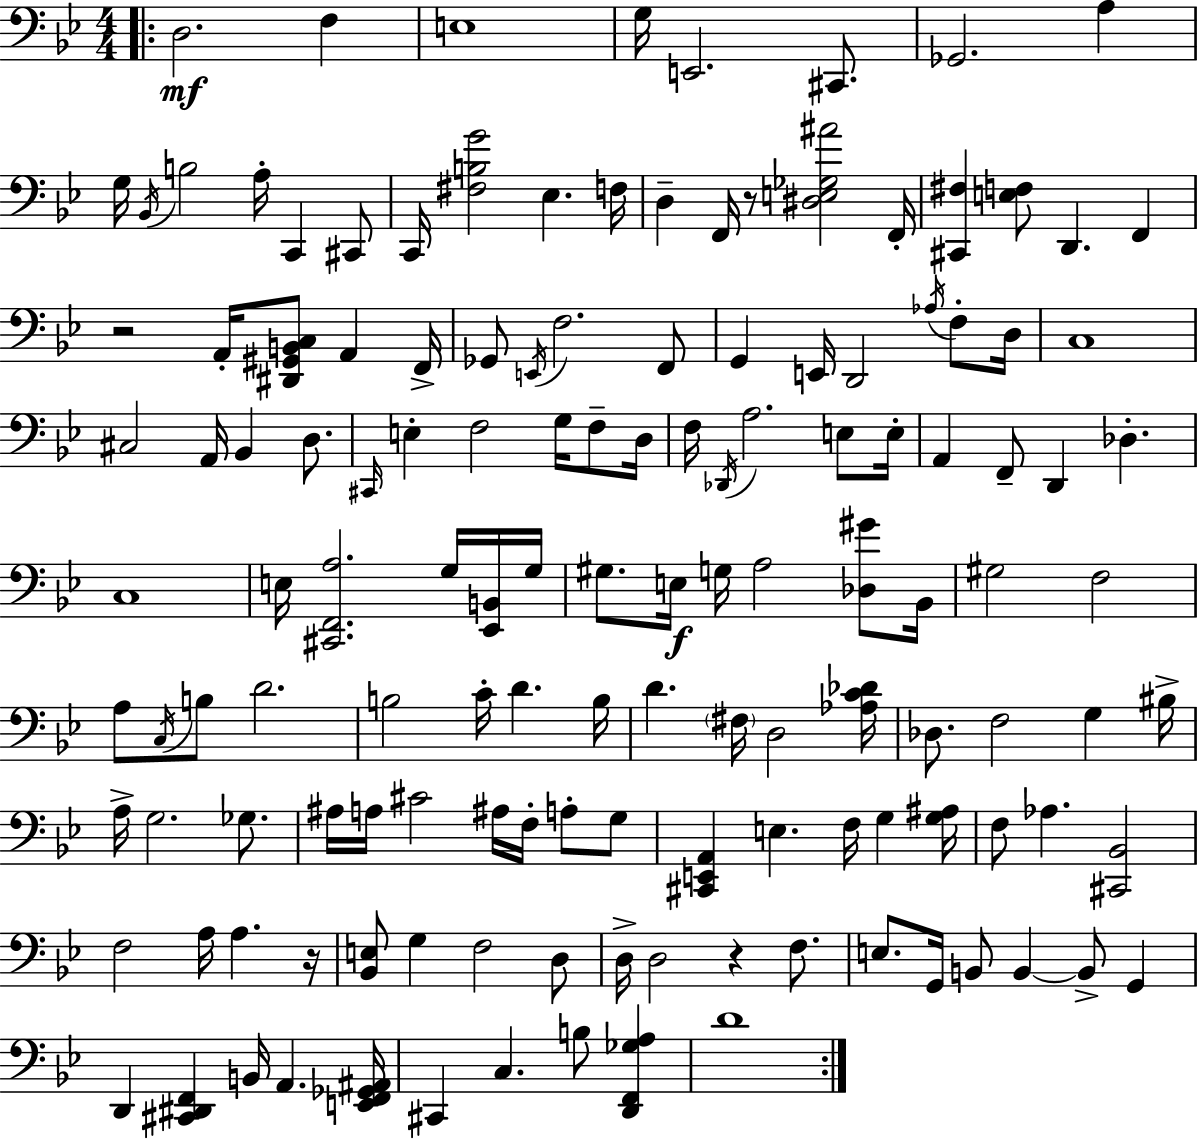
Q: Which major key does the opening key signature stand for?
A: Bb major